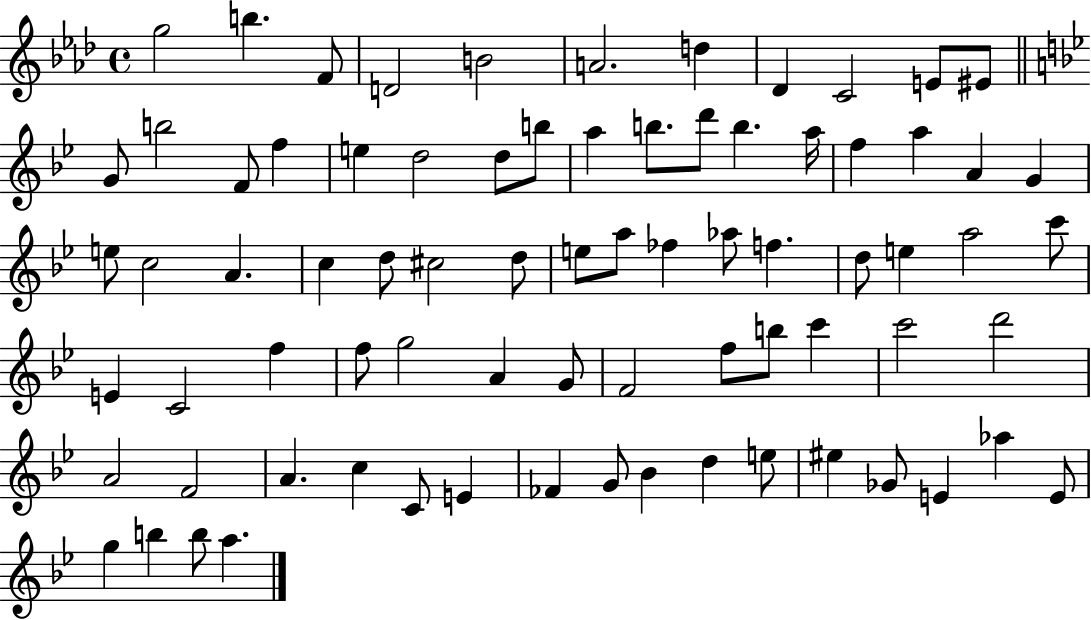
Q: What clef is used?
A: treble